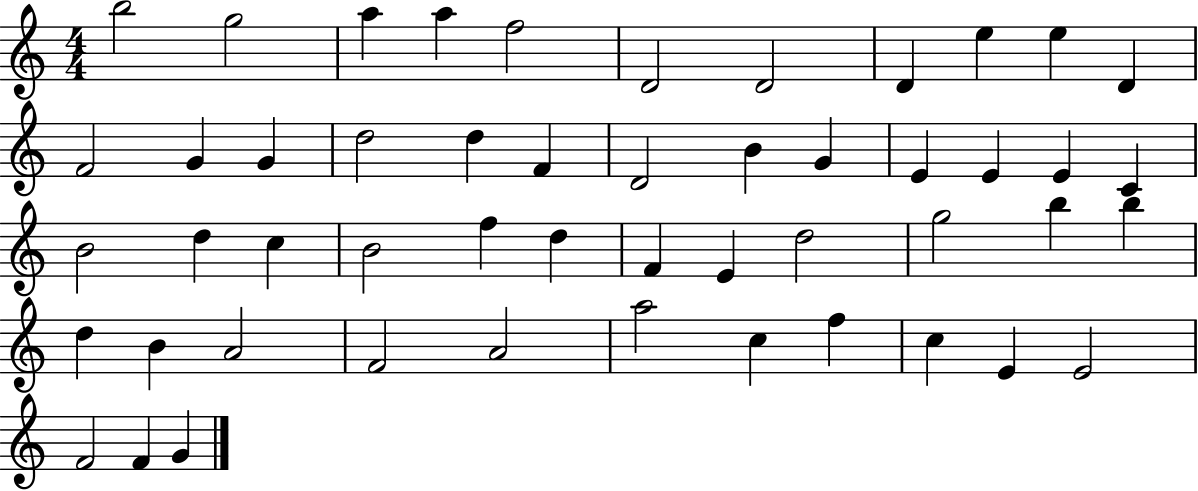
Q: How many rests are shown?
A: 0